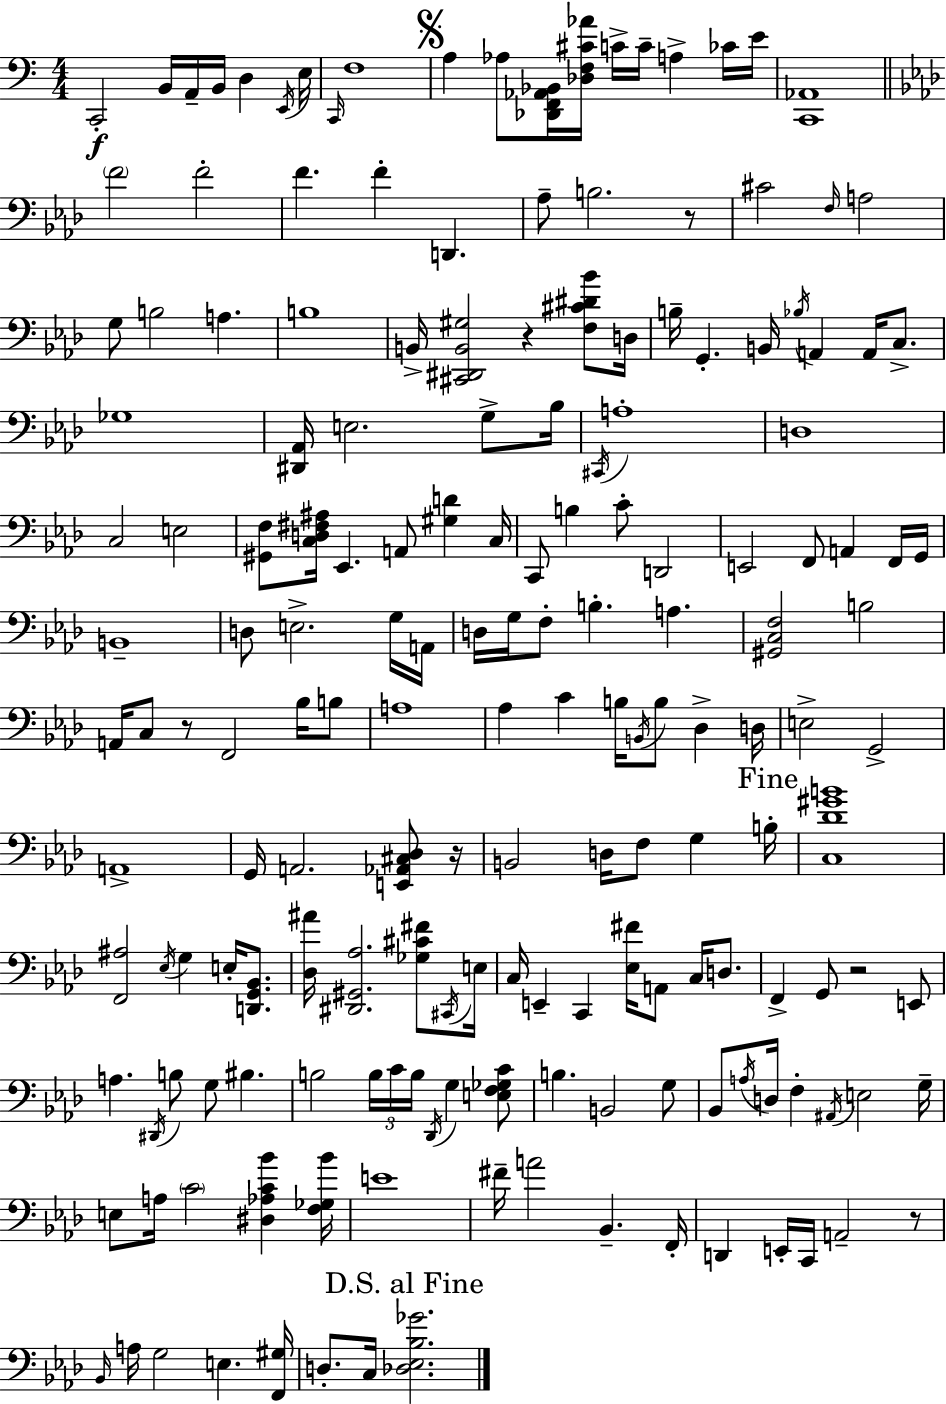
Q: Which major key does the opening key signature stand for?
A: C major